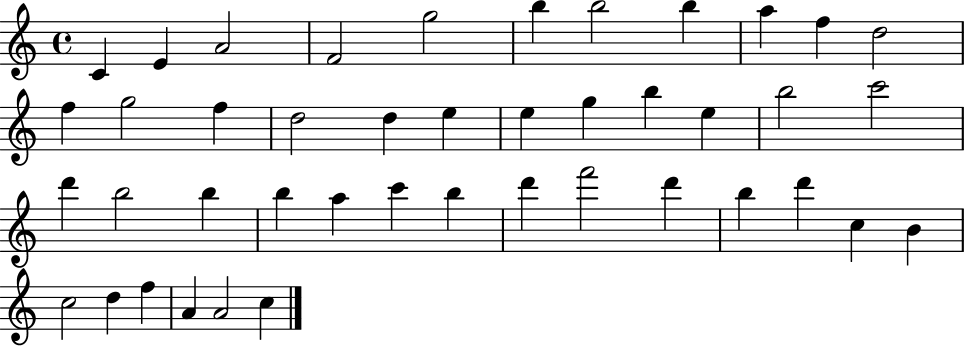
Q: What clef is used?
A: treble